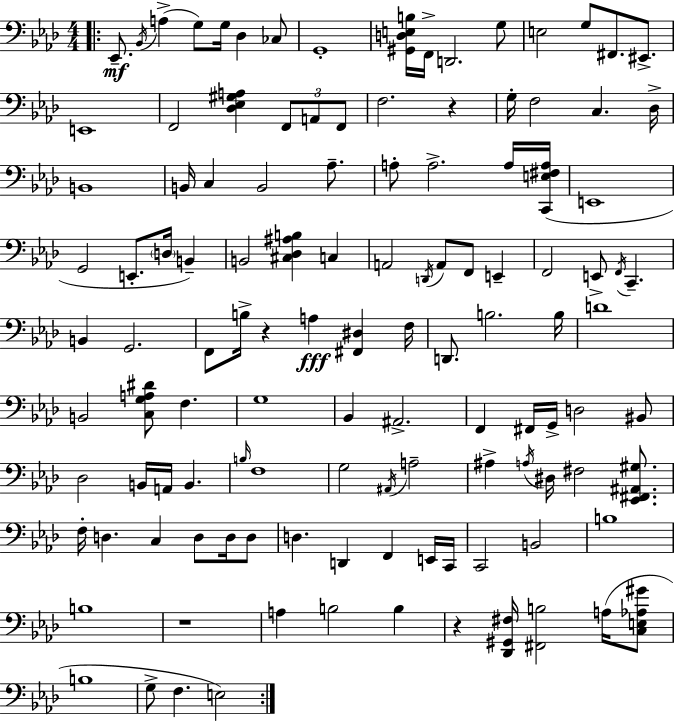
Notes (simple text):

Eb2/e. {Bb2/s} A3/q G3/e G3/s Db3/q Cb3/e G2/w [G#2,D3,E3,B3]/s F2/s D2/h. G3/e E3/h G3/e F#2/e. E#2/e. E2/w F2/h [Db3,Eb3,G#3,A3]/q 3(F2/e A2/e F2/e) F3/h. R/q G3/s F3/h C3/q. Db3/s B2/w B2/s C3/q B2/h Ab3/e. A3/e A3/h. A3/s [C2,E3,F#3,A3]/s E2/w G2/h E2/e. D3/s B2/q B2/h [C#3,Db3,A#3,B3]/q C3/q A2/h {D2/s} A2/e F2/e E2/q F2/h E2/e {F2/s} C2/q. B2/q G2/h. F2/e B3/s R/q A3/q [F#2,D#3]/q F3/s D2/e. B3/h. B3/s D4/w B2/h [C3,G3,A3,D#4]/e F3/q. G3/w Bb2/q A#2/h. F2/q F#2/s G2/s D3/h B#2/e Db3/h B2/s A2/s B2/q. {B3/s} F3/w G3/h {A#2/s} A3/h A#3/q {A3/s} D#3/s F#3/h [Eb2,F#2,A#2,G#3]/e. F3/s D3/q. C3/q D3/e D3/s D3/e D3/q. D2/q F2/q E2/s C2/s C2/h B2/h B3/w B3/w R/w A3/q B3/h B3/q R/q [Db2,G#2,F#3]/s [F#2,B3]/h A3/s [C3,E3,Ab3,G#4]/e B3/w G3/e F3/q. E3/h